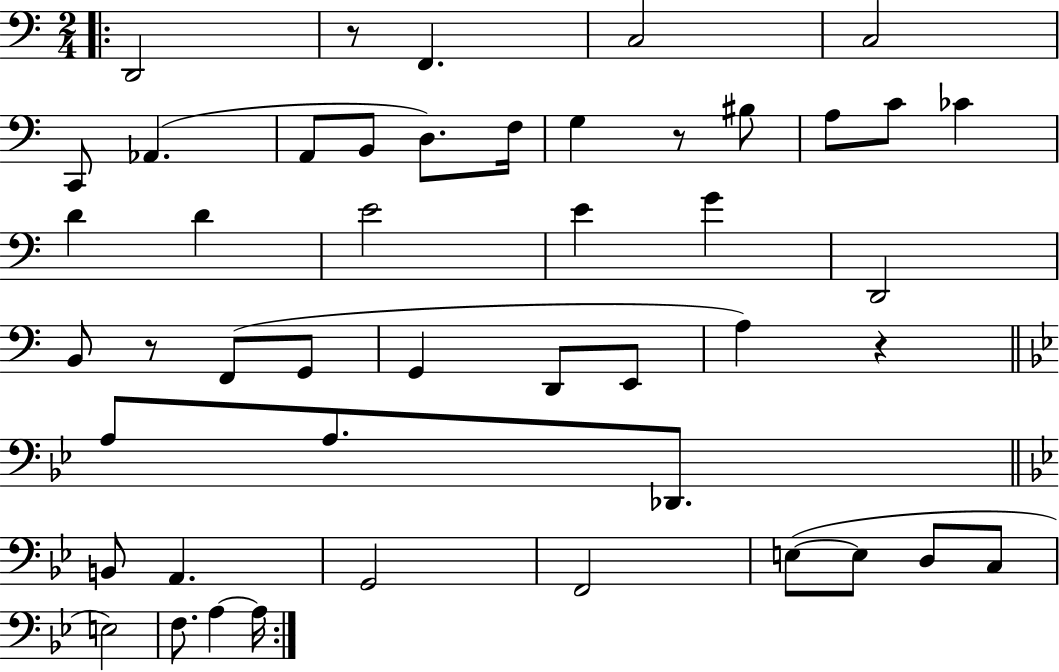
X:1
T:
M:2/4
L:1/8
K:C clef=bass
|: D,,4 | z F,,3 | C,4 | C,4 |
C,, (_A,,3 | A,, B,, D,3/2) F,/2 | G,2 z ^B, | A, C _C2 |
D2 D2 | E4 | E2 G2 | D,,4 |
B,, z (F,, G,, | G,,2 D,, E,, | A,2) z2 ||
K:Bb clef=bass
A, A,3/2 _D,,3/2 ||
K:Bb clef=bass
=B,, A,,3 | G,,4 | F,,4 | (=E,- =E, D, C, |
=E,4) | F,3/2 A,2- A,/2 :|